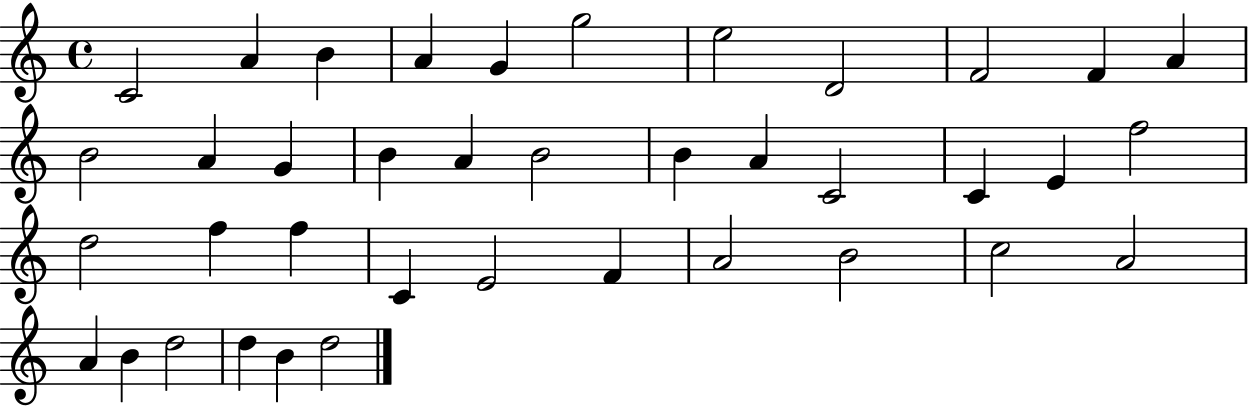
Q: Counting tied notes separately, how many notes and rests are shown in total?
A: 39